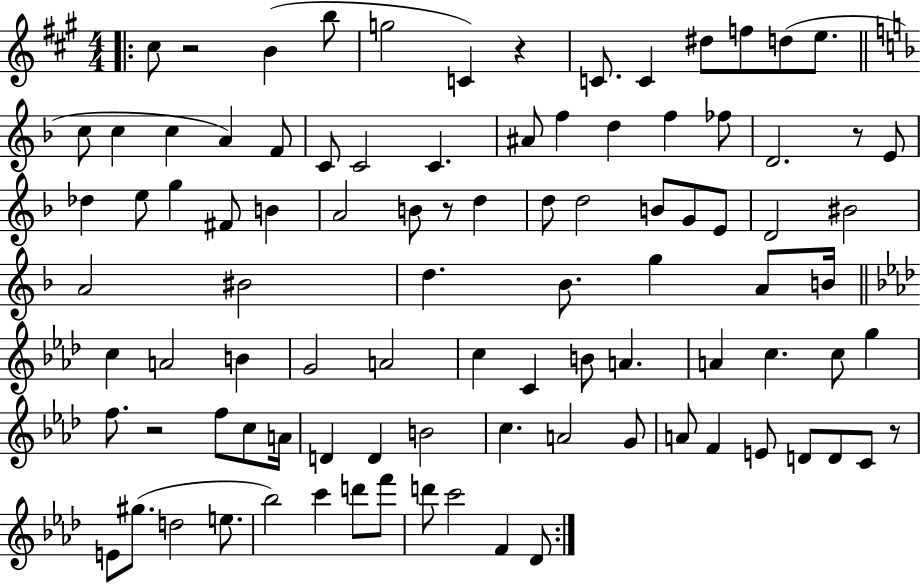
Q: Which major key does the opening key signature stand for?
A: A major